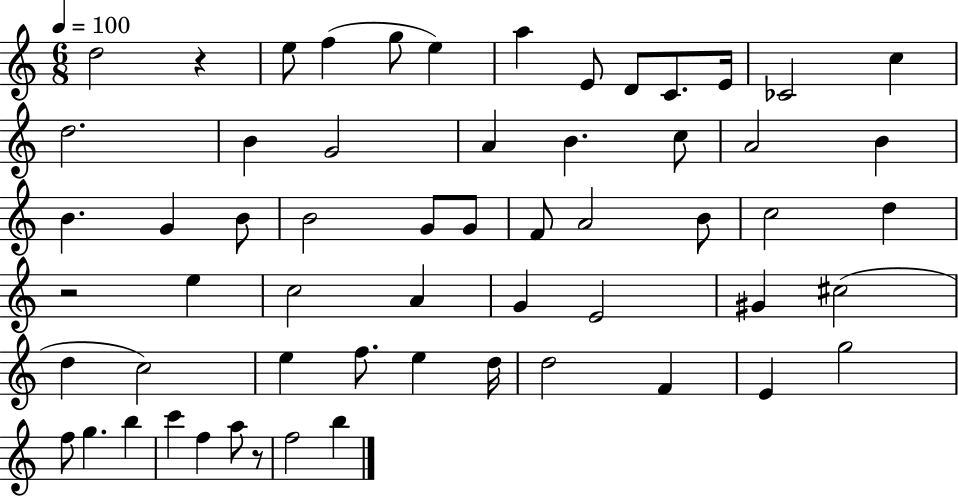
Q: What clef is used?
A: treble